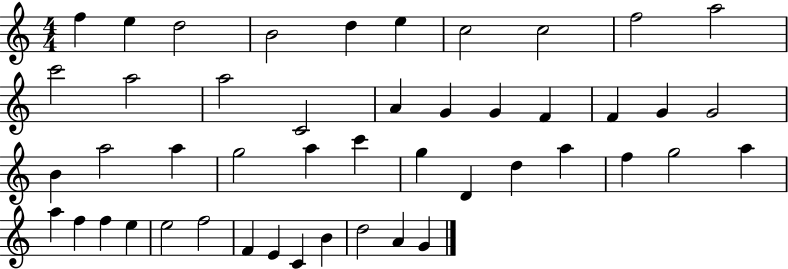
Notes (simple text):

F5/q E5/q D5/h B4/h D5/q E5/q C5/h C5/h F5/h A5/h C6/h A5/h A5/h C4/h A4/q G4/q G4/q F4/q F4/q G4/q G4/h B4/q A5/h A5/q G5/h A5/q C6/q G5/q D4/q D5/q A5/q F5/q G5/h A5/q A5/q F5/q F5/q E5/q E5/h F5/h F4/q E4/q C4/q B4/q D5/h A4/q G4/q